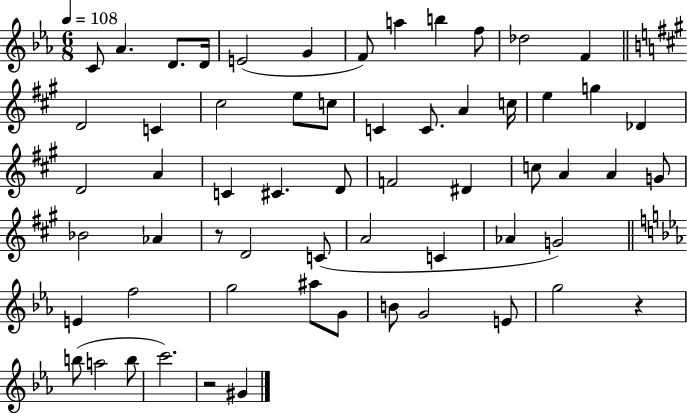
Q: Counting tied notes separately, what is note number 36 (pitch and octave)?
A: Bb4